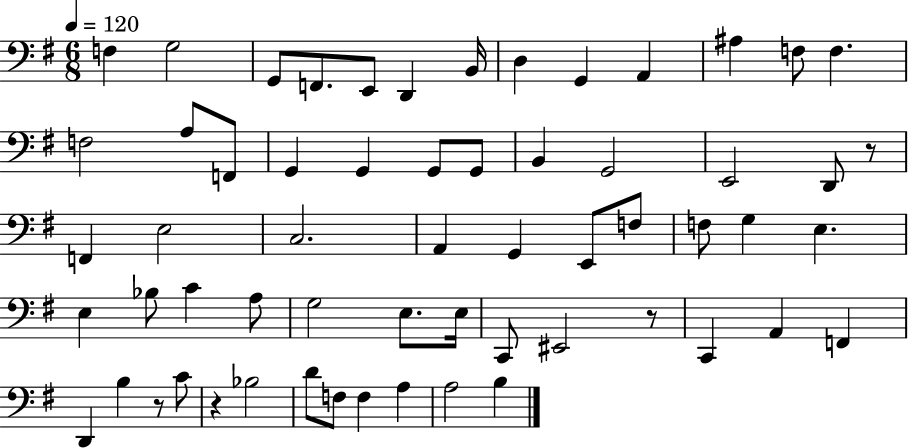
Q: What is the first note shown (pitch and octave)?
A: F3